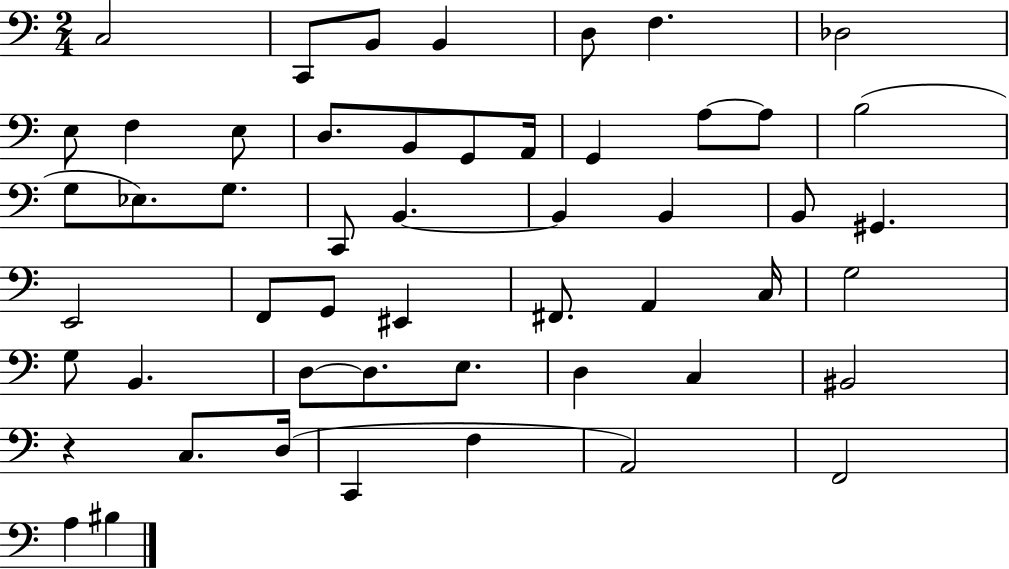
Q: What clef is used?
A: bass